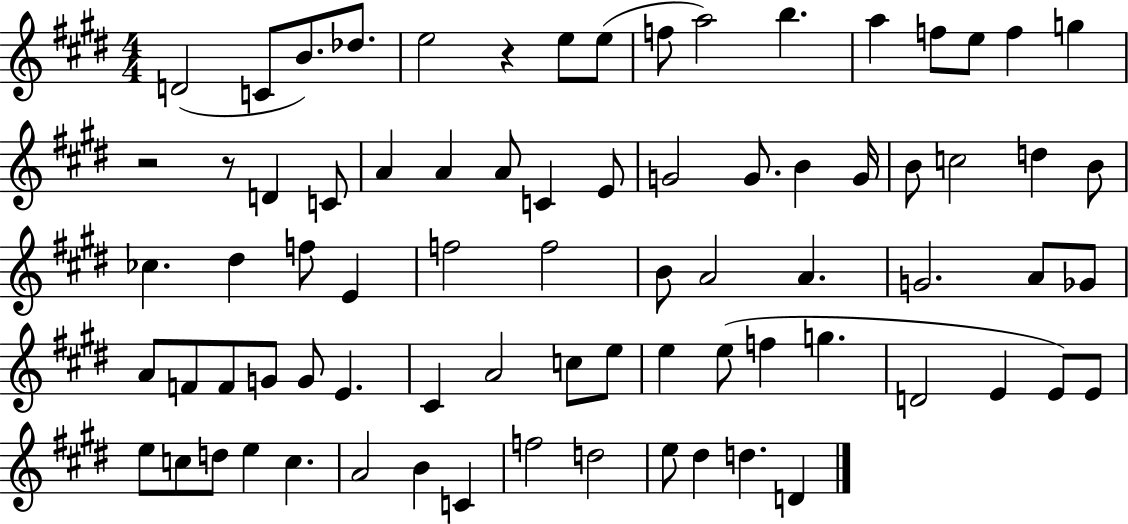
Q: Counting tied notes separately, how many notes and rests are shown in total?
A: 77